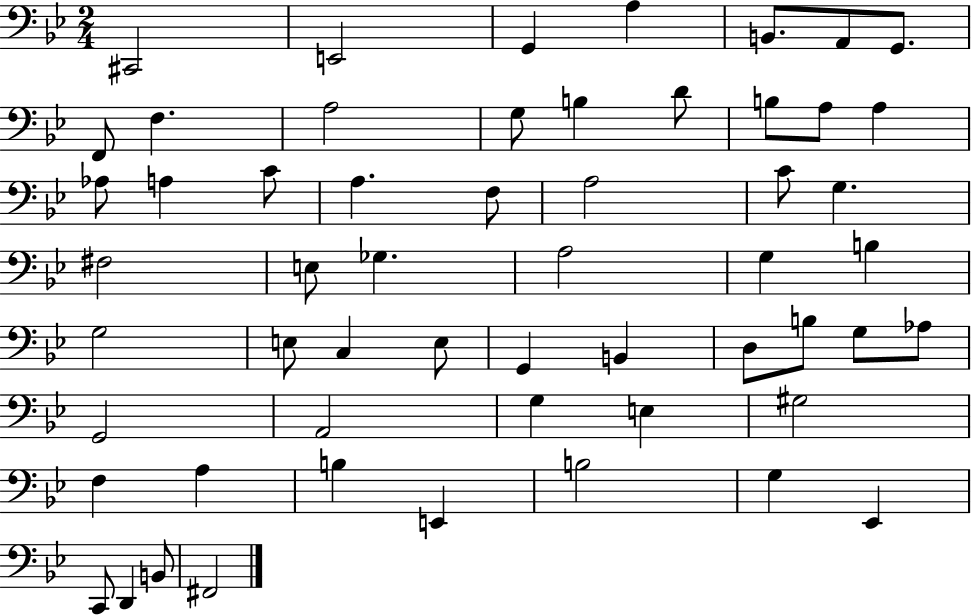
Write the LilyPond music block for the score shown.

{
  \clef bass
  \numericTimeSignature
  \time 2/4
  \key bes \major
  cis,2 | e,2 | g,4 a4 | b,8. a,8 g,8. | \break f,8 f4. | a2 | g8 b4 d'8 | b8 a8 a4 | \break aes8 a4 c'8 | a4. f8 | a2 | c'8 g4. | \break fis2 | e8 ges4. | a2 | g4 b4 | \break g2 | e8 c4 e8 | g,4 b,4 | d8 b8 g8 aes8 | \break g,2 | a,2 | g4 e4 | gis2 | \break f4 a4 | b4 e,4 | b2 | g4 ees,4 | \break c,8 d,4 b,8 | fis,2 | \bar "|."
}